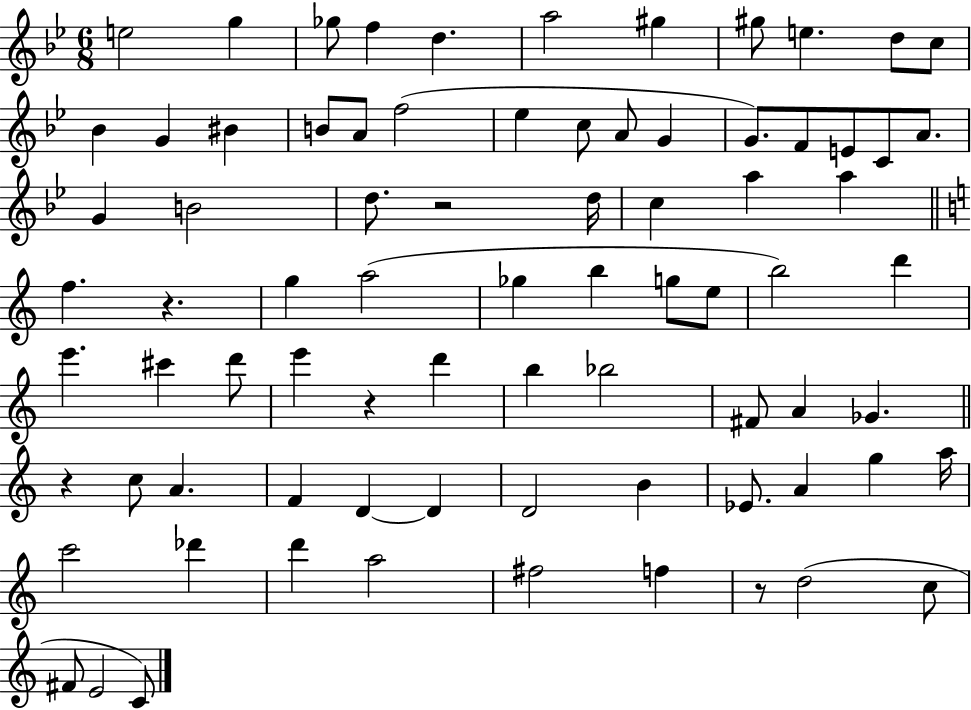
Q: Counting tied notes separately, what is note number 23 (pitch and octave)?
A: F4